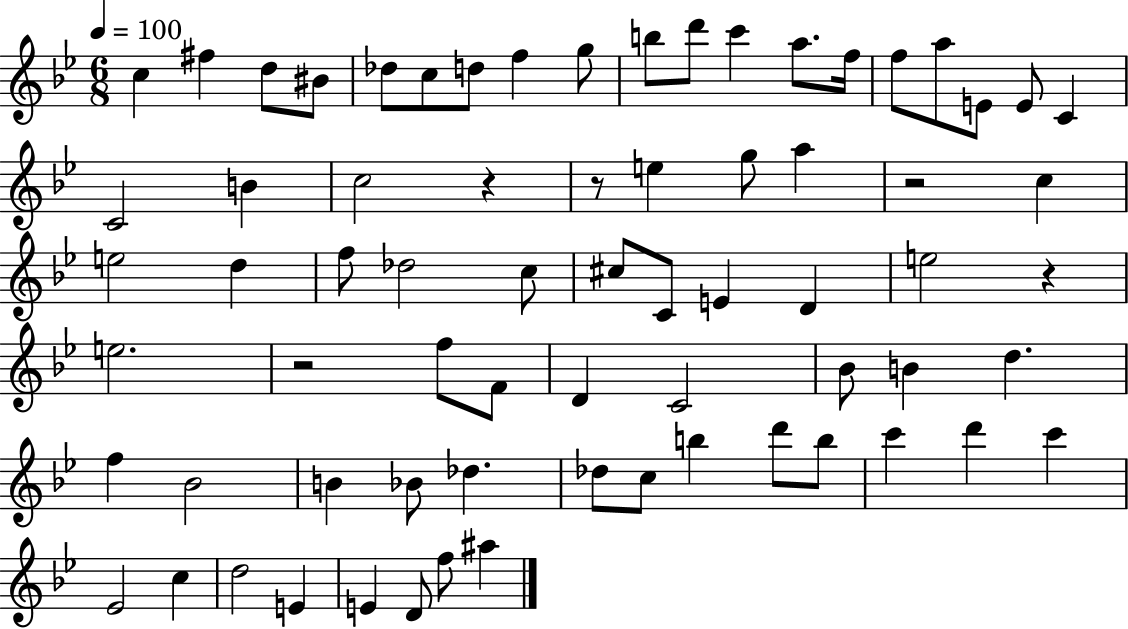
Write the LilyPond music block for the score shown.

{
  \clef treble
  \numericTimeSignature
  \time 6/8
  \key bes \major
  \tempo 4 = 100
  c''4 fis''4 d''8 bis'8 | des''8 c''8 d''8 f''4 g''8 | b''8 d'''8 c'''4 a''8. f''16 | f''8 a''8 e'8 e'8 c'4 | \break c'2 b'4 | c''2 r4 | r8 e''4 g''8 a''4 | r2 c''4 | \break e''2 d''4 | f''8 des''2 c''8 | cis''8 c'8 e'4 d'4 | e''2 r4 | \break e''2. | r2 f''8 f'8 | d'4 c'2 | bes'8 b'4 d''4. | \break f''4 bes'2 | b'4 bes'8 des''4. | des''8 c''8 b''4 d'''8 b''8 | c'''4 d'''4 c'''4 | \break ees'2 c''4 | d''2 e'4 | e'4 d'8 f''8 ais''4 | \bar "|."
}